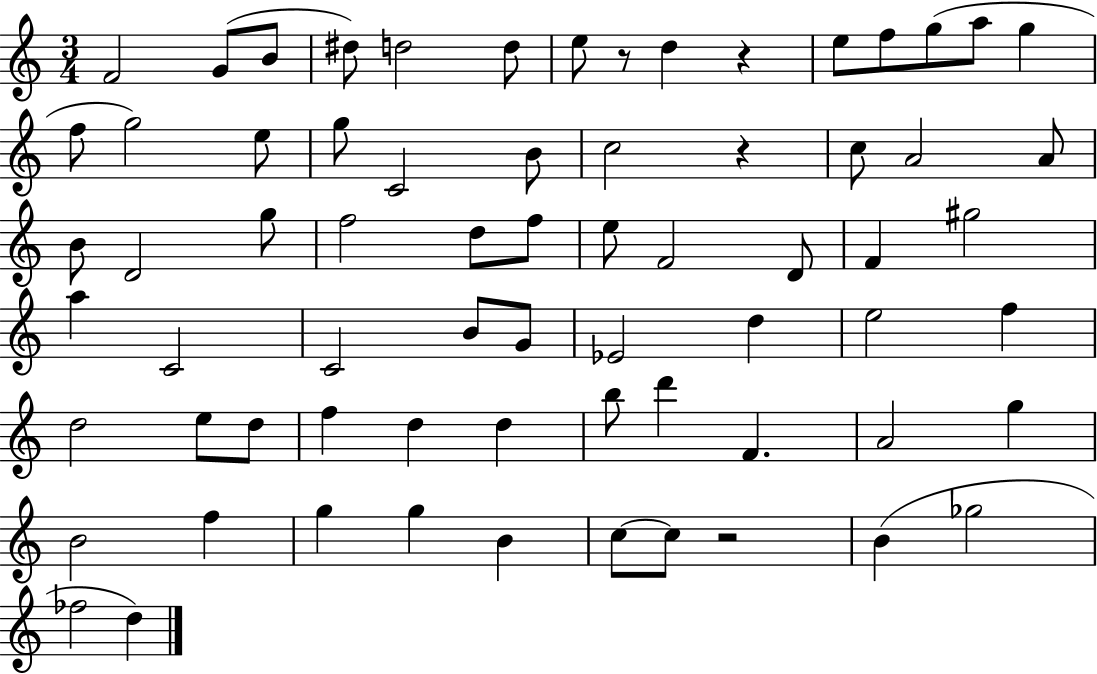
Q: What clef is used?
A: treble